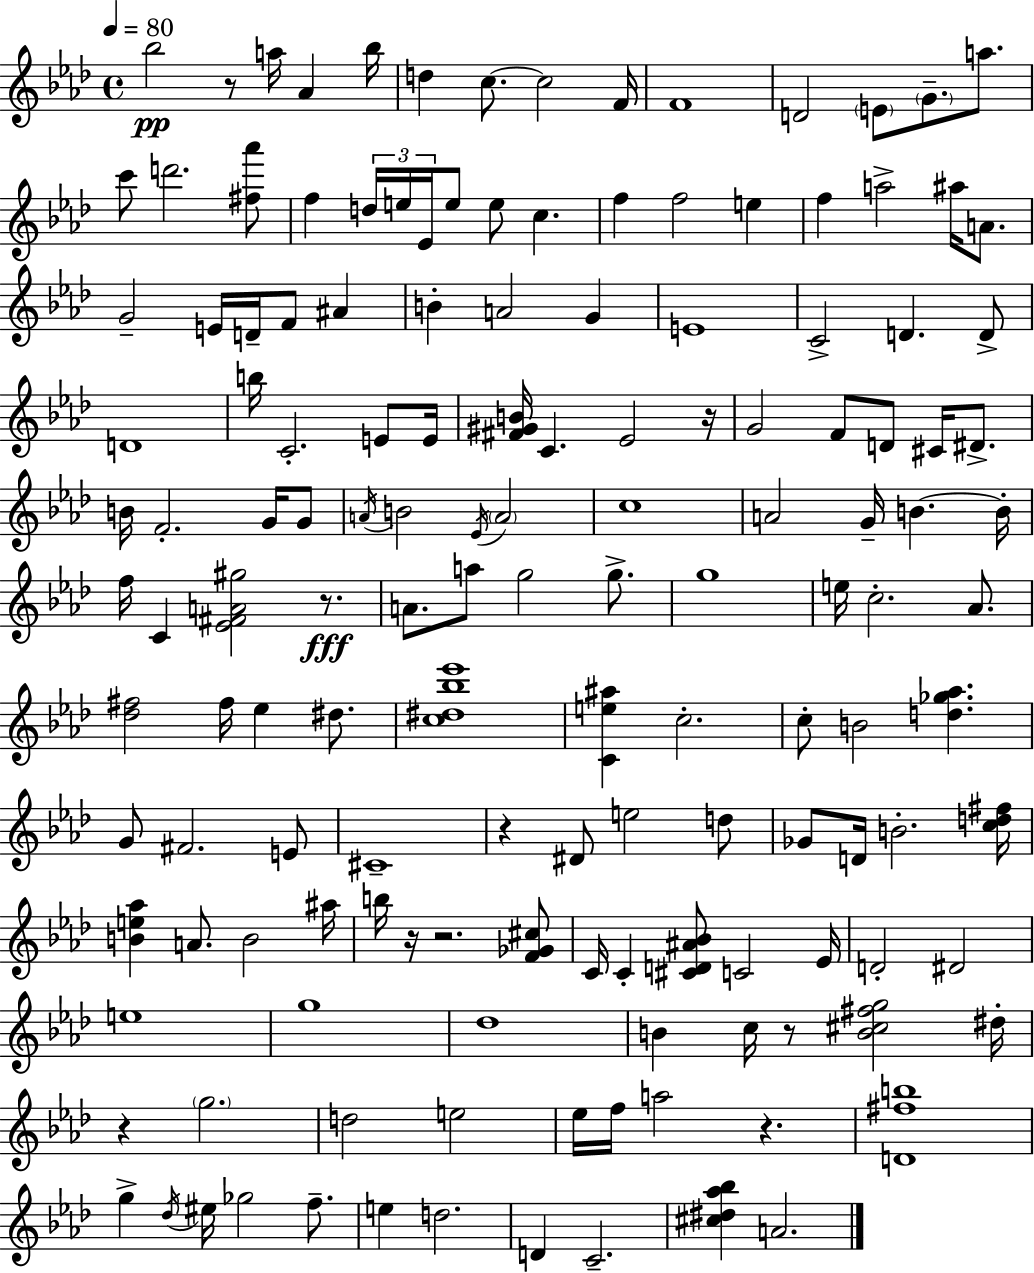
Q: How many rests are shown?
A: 9